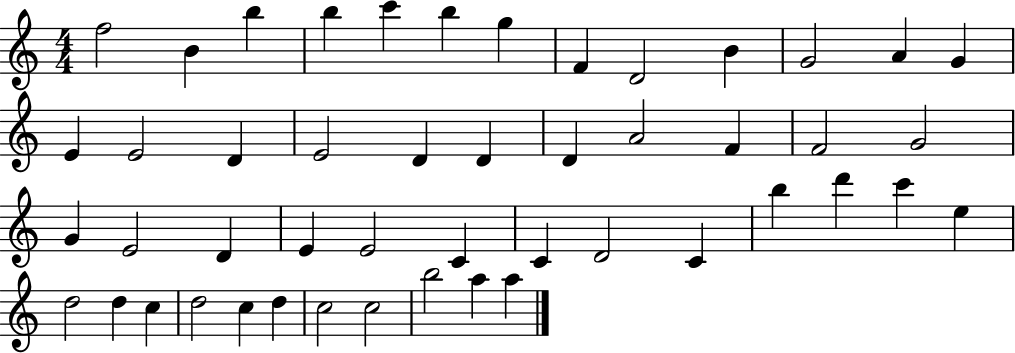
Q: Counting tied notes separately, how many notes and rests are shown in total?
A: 48